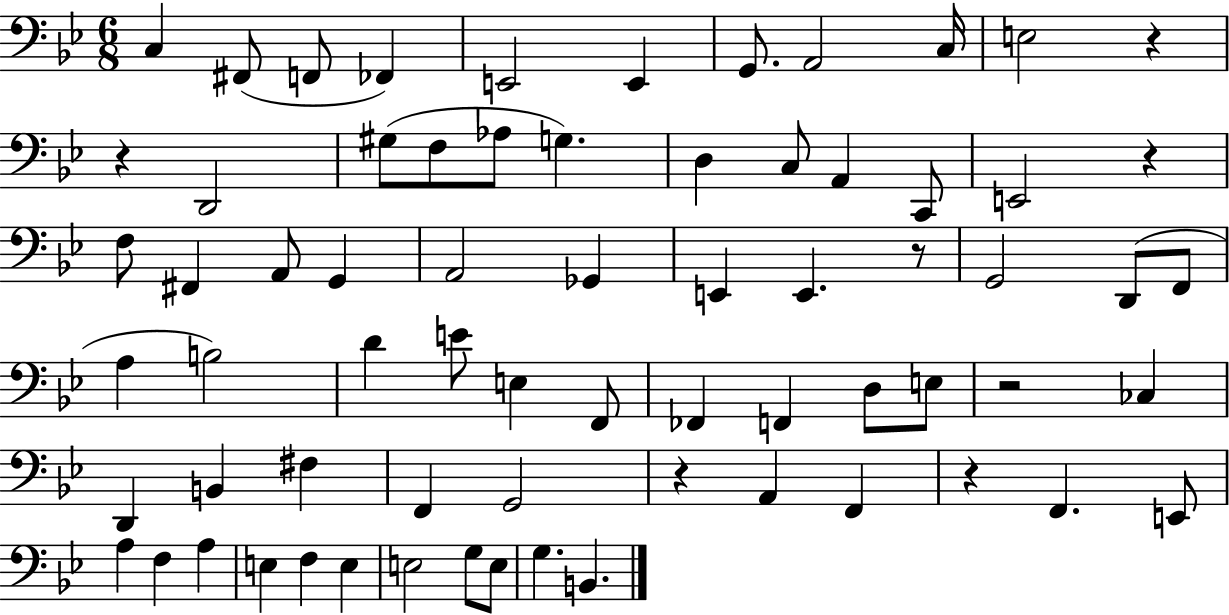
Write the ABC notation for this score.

X:1
T:
M:6/8
L:1/8
K:Bb clef=bass
C,2 (^F,, =F,, _F,,2) | =E,,4 =E,,2 | G,,3/2 A,,4 C,/2 | =E,4 z2 |
z2 D,,4 | (^G, F, _A, =G,3) | D,2 C, A,,2 C,, | =E,,4 z2 |
F, ^F,,2 A,, G,,2 | A,,4 _G,,2 | =E,,2 =E,,3 z | G,,4 (D,, F,, |
A,2 =B,4) | D2 =E =E,2 F,, | _F,,2 =F,,2 D, =E, | z4 _C,2 |
D,,2 =B,,2 ^F,2 | F,,2 G,,4 | z2 A,,2 F,,2 | z2 F,,3 =E,, |
A,2 F,2 A,2 | =E,2 F,2 =E,2 | =E,4 G, =E, | G,3 =B,,3 |]